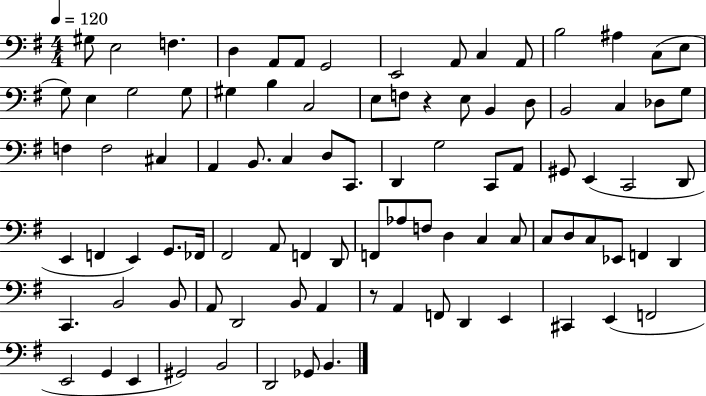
G#3/e E3/h F3/q. D3/q A2/e A2/e G2/h E2/h A2/e C3/q A2/e B3/h A#3/q C3/e E3/e G3/e E3/q G3/h G3/e G#3/q B3/q C3/h E3/e F3/e R/q E3/e B2/q D3/e B2/h C3/q Db3/e G3/e F3/q F3/h C#3/q A2/q B2/e. C3/q D3/e C2/e. D2/q G3/h C2/e A2/e G#2/e E2/q C2/h D2/e E2/q F2/q E2/q G2/e. Fb2/s F#2/h A2/e F2/q D2/e F2/e Ab3/e F3/e D3/q C3/q C3/e C3/e D3/e C3/e Eb2/e F2/q D2/q C2/q. B2/h B2/e A2/e D2/h B2/e A2/q R/e A2/q F2/e D2/q E2/q C#2/q E2/q F2/h E2/h G2/q E2/q G#2/h B2/h D2/h Gb2/e B2/q.